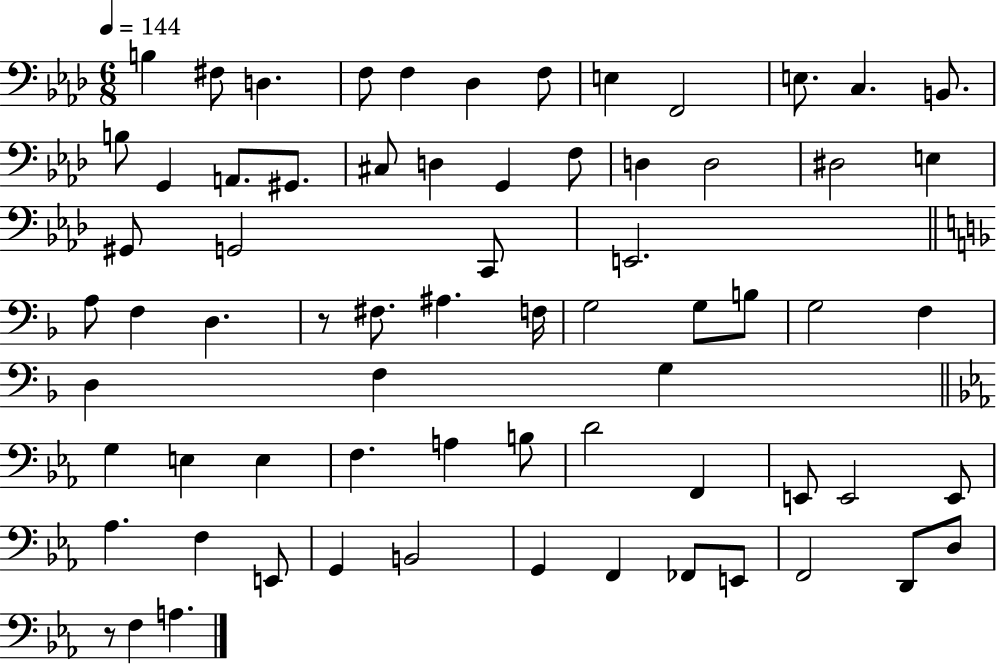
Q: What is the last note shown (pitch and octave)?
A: A3